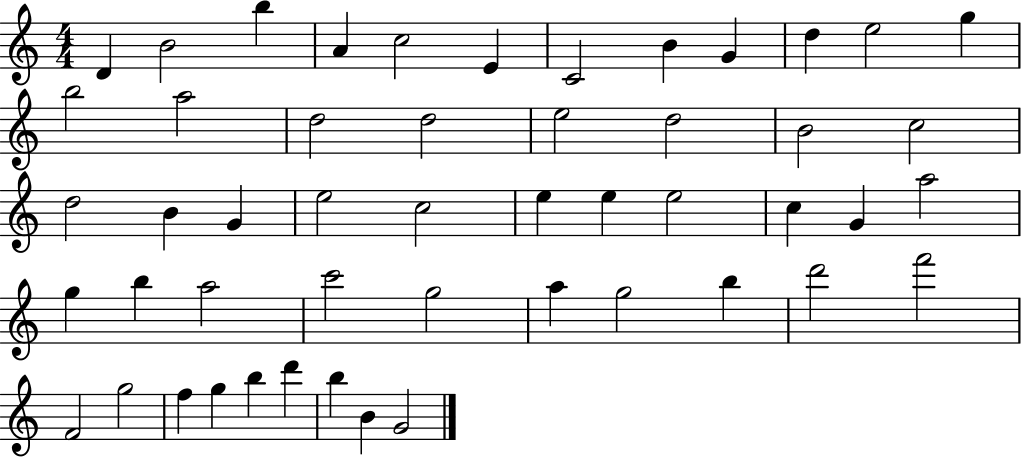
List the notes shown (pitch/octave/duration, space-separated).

D4/q B4/h B5/q A4/q C5/h E4/q C4/h B4/q G4/q D5/q E5/h G5/q B5/h A5/h D5/h D5/h E5/h D5/h B4/h C5/h D5/h B4/q G4/q E5/h C5/h E5/q E5/q E5/h C5/q G4/q A5/h G5/q B5/q A5/h C6/h G5/h A5/q G5/h B5/q D6/h F6/h F4/h G5/h F5/q G5/q B5/q D6/q B5/q B4/q G4/h